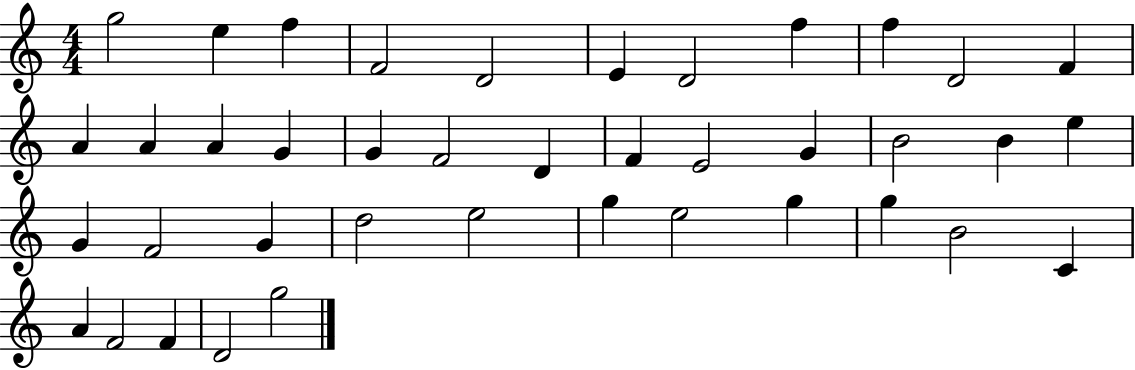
G5/h E5/q F5/q F4/h D4/h E4/q D4/h F5/q F5/q D4/h F4/q A4/q A4/q A4/q G4/q G4/q F4/h D4/q F4/q E4/h G4/q B4/h B4/q E5/q G4/q F4/h G4/q D5/h E5/h G5/q E5/h G5/q G5/q B4/h C4/q A4/q F4/h F4/q D4/h G5/h